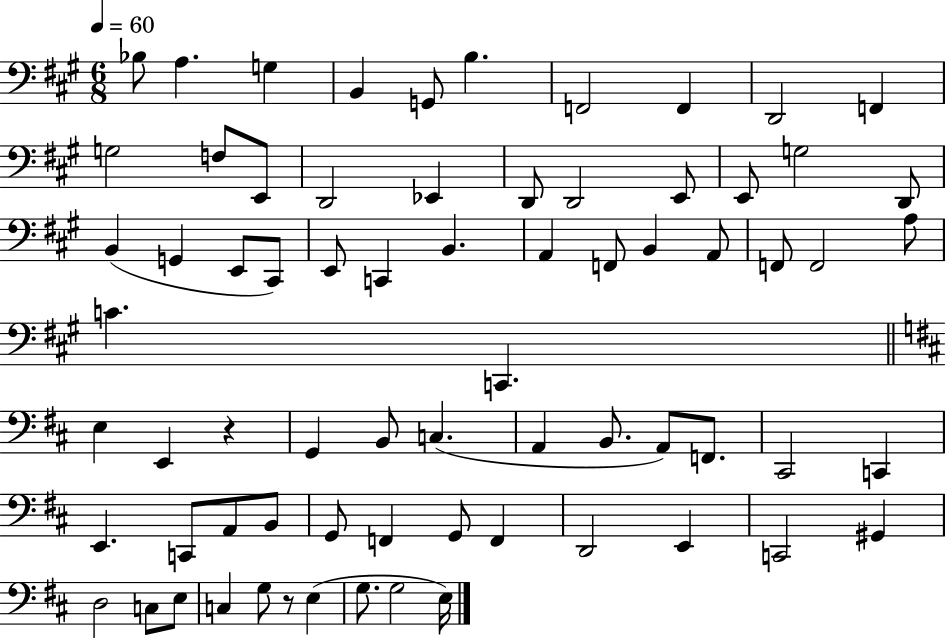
{
  \clef bass
  \numericTimeSignature
  \time 6/8
  \key a \major
  \tempo 4 = 60
  bes8 a4. g4 | b,4 g,8 b4. | f,2 f,4 | d,2 f,4 | \break g2 f8 e,8 | d,2 ees,4 | d,8 d,2 e,8 | e,8 g2 d,8 | \break b,4( g,4 e,8 cis,8) | e,8 c,4 b,4. | a,4 f,8 b,4 a,8 | f,8 f,2 a8 | \break c'4. c,4. | \bar "||" \break \key d \major e4 e,4 r4 | g,4 b,8 c4.( | a,4 b,8. a,8) f,8. | cis,2 c,4 | \break e,4. c,8 a,8 b,8 | g,8 f,4 g,8 f,4 | d,2 e,4 | c,2 gis,4 | \break d2 c8 e8 | c4 g8 r8 e4( | g8. g2 e16) | \bar "|."
}